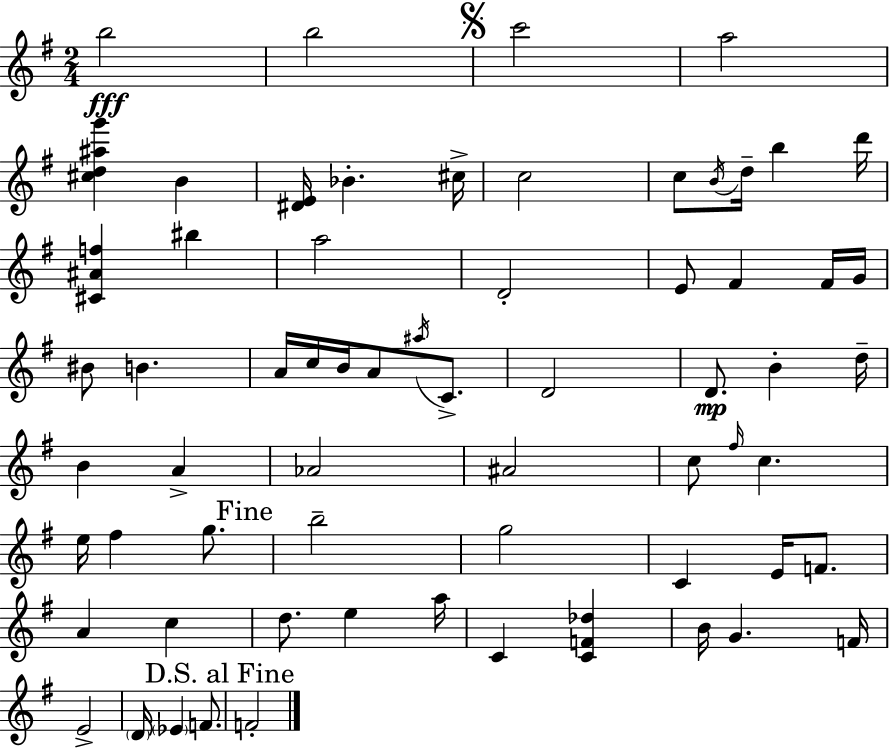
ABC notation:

X:1
T:
M:2/4
L:1/8
K:Em
!fff!b4 | b4 !segno!| c'4 | a4 |
[^cd^ag']2 B2 | [^DE]/2 ._B3 !accent!^c/2 | c4 | c {/B/2} !tenuto!d/2 b2 d'/2 |
[^C^A=f]2 ^b2 | a4 | .D4 | E F2 F/2 G/2 |
^B =B3 | A/2 c/2 B/2 A {/^a/2} !accent!C3/2 | D4 | !mp!D3/2 .B2 !tenuto!d/2 |
B2 !accent!A2 | _A4 | ^A4 | c {f/2} c3 |
e/2 f2 g3/2 "^Fine"| !tenuto!b4 | g4 | C2 E/2 =F3/2 |
A2 c2 | d3/2 e2 a/2 | C2 [C=F_d]2 | B/2 G3 =F/2 |
!accent!E4 | D/2 _E2 =F3/2 | .=F4 "^D.S. al Fine"|]